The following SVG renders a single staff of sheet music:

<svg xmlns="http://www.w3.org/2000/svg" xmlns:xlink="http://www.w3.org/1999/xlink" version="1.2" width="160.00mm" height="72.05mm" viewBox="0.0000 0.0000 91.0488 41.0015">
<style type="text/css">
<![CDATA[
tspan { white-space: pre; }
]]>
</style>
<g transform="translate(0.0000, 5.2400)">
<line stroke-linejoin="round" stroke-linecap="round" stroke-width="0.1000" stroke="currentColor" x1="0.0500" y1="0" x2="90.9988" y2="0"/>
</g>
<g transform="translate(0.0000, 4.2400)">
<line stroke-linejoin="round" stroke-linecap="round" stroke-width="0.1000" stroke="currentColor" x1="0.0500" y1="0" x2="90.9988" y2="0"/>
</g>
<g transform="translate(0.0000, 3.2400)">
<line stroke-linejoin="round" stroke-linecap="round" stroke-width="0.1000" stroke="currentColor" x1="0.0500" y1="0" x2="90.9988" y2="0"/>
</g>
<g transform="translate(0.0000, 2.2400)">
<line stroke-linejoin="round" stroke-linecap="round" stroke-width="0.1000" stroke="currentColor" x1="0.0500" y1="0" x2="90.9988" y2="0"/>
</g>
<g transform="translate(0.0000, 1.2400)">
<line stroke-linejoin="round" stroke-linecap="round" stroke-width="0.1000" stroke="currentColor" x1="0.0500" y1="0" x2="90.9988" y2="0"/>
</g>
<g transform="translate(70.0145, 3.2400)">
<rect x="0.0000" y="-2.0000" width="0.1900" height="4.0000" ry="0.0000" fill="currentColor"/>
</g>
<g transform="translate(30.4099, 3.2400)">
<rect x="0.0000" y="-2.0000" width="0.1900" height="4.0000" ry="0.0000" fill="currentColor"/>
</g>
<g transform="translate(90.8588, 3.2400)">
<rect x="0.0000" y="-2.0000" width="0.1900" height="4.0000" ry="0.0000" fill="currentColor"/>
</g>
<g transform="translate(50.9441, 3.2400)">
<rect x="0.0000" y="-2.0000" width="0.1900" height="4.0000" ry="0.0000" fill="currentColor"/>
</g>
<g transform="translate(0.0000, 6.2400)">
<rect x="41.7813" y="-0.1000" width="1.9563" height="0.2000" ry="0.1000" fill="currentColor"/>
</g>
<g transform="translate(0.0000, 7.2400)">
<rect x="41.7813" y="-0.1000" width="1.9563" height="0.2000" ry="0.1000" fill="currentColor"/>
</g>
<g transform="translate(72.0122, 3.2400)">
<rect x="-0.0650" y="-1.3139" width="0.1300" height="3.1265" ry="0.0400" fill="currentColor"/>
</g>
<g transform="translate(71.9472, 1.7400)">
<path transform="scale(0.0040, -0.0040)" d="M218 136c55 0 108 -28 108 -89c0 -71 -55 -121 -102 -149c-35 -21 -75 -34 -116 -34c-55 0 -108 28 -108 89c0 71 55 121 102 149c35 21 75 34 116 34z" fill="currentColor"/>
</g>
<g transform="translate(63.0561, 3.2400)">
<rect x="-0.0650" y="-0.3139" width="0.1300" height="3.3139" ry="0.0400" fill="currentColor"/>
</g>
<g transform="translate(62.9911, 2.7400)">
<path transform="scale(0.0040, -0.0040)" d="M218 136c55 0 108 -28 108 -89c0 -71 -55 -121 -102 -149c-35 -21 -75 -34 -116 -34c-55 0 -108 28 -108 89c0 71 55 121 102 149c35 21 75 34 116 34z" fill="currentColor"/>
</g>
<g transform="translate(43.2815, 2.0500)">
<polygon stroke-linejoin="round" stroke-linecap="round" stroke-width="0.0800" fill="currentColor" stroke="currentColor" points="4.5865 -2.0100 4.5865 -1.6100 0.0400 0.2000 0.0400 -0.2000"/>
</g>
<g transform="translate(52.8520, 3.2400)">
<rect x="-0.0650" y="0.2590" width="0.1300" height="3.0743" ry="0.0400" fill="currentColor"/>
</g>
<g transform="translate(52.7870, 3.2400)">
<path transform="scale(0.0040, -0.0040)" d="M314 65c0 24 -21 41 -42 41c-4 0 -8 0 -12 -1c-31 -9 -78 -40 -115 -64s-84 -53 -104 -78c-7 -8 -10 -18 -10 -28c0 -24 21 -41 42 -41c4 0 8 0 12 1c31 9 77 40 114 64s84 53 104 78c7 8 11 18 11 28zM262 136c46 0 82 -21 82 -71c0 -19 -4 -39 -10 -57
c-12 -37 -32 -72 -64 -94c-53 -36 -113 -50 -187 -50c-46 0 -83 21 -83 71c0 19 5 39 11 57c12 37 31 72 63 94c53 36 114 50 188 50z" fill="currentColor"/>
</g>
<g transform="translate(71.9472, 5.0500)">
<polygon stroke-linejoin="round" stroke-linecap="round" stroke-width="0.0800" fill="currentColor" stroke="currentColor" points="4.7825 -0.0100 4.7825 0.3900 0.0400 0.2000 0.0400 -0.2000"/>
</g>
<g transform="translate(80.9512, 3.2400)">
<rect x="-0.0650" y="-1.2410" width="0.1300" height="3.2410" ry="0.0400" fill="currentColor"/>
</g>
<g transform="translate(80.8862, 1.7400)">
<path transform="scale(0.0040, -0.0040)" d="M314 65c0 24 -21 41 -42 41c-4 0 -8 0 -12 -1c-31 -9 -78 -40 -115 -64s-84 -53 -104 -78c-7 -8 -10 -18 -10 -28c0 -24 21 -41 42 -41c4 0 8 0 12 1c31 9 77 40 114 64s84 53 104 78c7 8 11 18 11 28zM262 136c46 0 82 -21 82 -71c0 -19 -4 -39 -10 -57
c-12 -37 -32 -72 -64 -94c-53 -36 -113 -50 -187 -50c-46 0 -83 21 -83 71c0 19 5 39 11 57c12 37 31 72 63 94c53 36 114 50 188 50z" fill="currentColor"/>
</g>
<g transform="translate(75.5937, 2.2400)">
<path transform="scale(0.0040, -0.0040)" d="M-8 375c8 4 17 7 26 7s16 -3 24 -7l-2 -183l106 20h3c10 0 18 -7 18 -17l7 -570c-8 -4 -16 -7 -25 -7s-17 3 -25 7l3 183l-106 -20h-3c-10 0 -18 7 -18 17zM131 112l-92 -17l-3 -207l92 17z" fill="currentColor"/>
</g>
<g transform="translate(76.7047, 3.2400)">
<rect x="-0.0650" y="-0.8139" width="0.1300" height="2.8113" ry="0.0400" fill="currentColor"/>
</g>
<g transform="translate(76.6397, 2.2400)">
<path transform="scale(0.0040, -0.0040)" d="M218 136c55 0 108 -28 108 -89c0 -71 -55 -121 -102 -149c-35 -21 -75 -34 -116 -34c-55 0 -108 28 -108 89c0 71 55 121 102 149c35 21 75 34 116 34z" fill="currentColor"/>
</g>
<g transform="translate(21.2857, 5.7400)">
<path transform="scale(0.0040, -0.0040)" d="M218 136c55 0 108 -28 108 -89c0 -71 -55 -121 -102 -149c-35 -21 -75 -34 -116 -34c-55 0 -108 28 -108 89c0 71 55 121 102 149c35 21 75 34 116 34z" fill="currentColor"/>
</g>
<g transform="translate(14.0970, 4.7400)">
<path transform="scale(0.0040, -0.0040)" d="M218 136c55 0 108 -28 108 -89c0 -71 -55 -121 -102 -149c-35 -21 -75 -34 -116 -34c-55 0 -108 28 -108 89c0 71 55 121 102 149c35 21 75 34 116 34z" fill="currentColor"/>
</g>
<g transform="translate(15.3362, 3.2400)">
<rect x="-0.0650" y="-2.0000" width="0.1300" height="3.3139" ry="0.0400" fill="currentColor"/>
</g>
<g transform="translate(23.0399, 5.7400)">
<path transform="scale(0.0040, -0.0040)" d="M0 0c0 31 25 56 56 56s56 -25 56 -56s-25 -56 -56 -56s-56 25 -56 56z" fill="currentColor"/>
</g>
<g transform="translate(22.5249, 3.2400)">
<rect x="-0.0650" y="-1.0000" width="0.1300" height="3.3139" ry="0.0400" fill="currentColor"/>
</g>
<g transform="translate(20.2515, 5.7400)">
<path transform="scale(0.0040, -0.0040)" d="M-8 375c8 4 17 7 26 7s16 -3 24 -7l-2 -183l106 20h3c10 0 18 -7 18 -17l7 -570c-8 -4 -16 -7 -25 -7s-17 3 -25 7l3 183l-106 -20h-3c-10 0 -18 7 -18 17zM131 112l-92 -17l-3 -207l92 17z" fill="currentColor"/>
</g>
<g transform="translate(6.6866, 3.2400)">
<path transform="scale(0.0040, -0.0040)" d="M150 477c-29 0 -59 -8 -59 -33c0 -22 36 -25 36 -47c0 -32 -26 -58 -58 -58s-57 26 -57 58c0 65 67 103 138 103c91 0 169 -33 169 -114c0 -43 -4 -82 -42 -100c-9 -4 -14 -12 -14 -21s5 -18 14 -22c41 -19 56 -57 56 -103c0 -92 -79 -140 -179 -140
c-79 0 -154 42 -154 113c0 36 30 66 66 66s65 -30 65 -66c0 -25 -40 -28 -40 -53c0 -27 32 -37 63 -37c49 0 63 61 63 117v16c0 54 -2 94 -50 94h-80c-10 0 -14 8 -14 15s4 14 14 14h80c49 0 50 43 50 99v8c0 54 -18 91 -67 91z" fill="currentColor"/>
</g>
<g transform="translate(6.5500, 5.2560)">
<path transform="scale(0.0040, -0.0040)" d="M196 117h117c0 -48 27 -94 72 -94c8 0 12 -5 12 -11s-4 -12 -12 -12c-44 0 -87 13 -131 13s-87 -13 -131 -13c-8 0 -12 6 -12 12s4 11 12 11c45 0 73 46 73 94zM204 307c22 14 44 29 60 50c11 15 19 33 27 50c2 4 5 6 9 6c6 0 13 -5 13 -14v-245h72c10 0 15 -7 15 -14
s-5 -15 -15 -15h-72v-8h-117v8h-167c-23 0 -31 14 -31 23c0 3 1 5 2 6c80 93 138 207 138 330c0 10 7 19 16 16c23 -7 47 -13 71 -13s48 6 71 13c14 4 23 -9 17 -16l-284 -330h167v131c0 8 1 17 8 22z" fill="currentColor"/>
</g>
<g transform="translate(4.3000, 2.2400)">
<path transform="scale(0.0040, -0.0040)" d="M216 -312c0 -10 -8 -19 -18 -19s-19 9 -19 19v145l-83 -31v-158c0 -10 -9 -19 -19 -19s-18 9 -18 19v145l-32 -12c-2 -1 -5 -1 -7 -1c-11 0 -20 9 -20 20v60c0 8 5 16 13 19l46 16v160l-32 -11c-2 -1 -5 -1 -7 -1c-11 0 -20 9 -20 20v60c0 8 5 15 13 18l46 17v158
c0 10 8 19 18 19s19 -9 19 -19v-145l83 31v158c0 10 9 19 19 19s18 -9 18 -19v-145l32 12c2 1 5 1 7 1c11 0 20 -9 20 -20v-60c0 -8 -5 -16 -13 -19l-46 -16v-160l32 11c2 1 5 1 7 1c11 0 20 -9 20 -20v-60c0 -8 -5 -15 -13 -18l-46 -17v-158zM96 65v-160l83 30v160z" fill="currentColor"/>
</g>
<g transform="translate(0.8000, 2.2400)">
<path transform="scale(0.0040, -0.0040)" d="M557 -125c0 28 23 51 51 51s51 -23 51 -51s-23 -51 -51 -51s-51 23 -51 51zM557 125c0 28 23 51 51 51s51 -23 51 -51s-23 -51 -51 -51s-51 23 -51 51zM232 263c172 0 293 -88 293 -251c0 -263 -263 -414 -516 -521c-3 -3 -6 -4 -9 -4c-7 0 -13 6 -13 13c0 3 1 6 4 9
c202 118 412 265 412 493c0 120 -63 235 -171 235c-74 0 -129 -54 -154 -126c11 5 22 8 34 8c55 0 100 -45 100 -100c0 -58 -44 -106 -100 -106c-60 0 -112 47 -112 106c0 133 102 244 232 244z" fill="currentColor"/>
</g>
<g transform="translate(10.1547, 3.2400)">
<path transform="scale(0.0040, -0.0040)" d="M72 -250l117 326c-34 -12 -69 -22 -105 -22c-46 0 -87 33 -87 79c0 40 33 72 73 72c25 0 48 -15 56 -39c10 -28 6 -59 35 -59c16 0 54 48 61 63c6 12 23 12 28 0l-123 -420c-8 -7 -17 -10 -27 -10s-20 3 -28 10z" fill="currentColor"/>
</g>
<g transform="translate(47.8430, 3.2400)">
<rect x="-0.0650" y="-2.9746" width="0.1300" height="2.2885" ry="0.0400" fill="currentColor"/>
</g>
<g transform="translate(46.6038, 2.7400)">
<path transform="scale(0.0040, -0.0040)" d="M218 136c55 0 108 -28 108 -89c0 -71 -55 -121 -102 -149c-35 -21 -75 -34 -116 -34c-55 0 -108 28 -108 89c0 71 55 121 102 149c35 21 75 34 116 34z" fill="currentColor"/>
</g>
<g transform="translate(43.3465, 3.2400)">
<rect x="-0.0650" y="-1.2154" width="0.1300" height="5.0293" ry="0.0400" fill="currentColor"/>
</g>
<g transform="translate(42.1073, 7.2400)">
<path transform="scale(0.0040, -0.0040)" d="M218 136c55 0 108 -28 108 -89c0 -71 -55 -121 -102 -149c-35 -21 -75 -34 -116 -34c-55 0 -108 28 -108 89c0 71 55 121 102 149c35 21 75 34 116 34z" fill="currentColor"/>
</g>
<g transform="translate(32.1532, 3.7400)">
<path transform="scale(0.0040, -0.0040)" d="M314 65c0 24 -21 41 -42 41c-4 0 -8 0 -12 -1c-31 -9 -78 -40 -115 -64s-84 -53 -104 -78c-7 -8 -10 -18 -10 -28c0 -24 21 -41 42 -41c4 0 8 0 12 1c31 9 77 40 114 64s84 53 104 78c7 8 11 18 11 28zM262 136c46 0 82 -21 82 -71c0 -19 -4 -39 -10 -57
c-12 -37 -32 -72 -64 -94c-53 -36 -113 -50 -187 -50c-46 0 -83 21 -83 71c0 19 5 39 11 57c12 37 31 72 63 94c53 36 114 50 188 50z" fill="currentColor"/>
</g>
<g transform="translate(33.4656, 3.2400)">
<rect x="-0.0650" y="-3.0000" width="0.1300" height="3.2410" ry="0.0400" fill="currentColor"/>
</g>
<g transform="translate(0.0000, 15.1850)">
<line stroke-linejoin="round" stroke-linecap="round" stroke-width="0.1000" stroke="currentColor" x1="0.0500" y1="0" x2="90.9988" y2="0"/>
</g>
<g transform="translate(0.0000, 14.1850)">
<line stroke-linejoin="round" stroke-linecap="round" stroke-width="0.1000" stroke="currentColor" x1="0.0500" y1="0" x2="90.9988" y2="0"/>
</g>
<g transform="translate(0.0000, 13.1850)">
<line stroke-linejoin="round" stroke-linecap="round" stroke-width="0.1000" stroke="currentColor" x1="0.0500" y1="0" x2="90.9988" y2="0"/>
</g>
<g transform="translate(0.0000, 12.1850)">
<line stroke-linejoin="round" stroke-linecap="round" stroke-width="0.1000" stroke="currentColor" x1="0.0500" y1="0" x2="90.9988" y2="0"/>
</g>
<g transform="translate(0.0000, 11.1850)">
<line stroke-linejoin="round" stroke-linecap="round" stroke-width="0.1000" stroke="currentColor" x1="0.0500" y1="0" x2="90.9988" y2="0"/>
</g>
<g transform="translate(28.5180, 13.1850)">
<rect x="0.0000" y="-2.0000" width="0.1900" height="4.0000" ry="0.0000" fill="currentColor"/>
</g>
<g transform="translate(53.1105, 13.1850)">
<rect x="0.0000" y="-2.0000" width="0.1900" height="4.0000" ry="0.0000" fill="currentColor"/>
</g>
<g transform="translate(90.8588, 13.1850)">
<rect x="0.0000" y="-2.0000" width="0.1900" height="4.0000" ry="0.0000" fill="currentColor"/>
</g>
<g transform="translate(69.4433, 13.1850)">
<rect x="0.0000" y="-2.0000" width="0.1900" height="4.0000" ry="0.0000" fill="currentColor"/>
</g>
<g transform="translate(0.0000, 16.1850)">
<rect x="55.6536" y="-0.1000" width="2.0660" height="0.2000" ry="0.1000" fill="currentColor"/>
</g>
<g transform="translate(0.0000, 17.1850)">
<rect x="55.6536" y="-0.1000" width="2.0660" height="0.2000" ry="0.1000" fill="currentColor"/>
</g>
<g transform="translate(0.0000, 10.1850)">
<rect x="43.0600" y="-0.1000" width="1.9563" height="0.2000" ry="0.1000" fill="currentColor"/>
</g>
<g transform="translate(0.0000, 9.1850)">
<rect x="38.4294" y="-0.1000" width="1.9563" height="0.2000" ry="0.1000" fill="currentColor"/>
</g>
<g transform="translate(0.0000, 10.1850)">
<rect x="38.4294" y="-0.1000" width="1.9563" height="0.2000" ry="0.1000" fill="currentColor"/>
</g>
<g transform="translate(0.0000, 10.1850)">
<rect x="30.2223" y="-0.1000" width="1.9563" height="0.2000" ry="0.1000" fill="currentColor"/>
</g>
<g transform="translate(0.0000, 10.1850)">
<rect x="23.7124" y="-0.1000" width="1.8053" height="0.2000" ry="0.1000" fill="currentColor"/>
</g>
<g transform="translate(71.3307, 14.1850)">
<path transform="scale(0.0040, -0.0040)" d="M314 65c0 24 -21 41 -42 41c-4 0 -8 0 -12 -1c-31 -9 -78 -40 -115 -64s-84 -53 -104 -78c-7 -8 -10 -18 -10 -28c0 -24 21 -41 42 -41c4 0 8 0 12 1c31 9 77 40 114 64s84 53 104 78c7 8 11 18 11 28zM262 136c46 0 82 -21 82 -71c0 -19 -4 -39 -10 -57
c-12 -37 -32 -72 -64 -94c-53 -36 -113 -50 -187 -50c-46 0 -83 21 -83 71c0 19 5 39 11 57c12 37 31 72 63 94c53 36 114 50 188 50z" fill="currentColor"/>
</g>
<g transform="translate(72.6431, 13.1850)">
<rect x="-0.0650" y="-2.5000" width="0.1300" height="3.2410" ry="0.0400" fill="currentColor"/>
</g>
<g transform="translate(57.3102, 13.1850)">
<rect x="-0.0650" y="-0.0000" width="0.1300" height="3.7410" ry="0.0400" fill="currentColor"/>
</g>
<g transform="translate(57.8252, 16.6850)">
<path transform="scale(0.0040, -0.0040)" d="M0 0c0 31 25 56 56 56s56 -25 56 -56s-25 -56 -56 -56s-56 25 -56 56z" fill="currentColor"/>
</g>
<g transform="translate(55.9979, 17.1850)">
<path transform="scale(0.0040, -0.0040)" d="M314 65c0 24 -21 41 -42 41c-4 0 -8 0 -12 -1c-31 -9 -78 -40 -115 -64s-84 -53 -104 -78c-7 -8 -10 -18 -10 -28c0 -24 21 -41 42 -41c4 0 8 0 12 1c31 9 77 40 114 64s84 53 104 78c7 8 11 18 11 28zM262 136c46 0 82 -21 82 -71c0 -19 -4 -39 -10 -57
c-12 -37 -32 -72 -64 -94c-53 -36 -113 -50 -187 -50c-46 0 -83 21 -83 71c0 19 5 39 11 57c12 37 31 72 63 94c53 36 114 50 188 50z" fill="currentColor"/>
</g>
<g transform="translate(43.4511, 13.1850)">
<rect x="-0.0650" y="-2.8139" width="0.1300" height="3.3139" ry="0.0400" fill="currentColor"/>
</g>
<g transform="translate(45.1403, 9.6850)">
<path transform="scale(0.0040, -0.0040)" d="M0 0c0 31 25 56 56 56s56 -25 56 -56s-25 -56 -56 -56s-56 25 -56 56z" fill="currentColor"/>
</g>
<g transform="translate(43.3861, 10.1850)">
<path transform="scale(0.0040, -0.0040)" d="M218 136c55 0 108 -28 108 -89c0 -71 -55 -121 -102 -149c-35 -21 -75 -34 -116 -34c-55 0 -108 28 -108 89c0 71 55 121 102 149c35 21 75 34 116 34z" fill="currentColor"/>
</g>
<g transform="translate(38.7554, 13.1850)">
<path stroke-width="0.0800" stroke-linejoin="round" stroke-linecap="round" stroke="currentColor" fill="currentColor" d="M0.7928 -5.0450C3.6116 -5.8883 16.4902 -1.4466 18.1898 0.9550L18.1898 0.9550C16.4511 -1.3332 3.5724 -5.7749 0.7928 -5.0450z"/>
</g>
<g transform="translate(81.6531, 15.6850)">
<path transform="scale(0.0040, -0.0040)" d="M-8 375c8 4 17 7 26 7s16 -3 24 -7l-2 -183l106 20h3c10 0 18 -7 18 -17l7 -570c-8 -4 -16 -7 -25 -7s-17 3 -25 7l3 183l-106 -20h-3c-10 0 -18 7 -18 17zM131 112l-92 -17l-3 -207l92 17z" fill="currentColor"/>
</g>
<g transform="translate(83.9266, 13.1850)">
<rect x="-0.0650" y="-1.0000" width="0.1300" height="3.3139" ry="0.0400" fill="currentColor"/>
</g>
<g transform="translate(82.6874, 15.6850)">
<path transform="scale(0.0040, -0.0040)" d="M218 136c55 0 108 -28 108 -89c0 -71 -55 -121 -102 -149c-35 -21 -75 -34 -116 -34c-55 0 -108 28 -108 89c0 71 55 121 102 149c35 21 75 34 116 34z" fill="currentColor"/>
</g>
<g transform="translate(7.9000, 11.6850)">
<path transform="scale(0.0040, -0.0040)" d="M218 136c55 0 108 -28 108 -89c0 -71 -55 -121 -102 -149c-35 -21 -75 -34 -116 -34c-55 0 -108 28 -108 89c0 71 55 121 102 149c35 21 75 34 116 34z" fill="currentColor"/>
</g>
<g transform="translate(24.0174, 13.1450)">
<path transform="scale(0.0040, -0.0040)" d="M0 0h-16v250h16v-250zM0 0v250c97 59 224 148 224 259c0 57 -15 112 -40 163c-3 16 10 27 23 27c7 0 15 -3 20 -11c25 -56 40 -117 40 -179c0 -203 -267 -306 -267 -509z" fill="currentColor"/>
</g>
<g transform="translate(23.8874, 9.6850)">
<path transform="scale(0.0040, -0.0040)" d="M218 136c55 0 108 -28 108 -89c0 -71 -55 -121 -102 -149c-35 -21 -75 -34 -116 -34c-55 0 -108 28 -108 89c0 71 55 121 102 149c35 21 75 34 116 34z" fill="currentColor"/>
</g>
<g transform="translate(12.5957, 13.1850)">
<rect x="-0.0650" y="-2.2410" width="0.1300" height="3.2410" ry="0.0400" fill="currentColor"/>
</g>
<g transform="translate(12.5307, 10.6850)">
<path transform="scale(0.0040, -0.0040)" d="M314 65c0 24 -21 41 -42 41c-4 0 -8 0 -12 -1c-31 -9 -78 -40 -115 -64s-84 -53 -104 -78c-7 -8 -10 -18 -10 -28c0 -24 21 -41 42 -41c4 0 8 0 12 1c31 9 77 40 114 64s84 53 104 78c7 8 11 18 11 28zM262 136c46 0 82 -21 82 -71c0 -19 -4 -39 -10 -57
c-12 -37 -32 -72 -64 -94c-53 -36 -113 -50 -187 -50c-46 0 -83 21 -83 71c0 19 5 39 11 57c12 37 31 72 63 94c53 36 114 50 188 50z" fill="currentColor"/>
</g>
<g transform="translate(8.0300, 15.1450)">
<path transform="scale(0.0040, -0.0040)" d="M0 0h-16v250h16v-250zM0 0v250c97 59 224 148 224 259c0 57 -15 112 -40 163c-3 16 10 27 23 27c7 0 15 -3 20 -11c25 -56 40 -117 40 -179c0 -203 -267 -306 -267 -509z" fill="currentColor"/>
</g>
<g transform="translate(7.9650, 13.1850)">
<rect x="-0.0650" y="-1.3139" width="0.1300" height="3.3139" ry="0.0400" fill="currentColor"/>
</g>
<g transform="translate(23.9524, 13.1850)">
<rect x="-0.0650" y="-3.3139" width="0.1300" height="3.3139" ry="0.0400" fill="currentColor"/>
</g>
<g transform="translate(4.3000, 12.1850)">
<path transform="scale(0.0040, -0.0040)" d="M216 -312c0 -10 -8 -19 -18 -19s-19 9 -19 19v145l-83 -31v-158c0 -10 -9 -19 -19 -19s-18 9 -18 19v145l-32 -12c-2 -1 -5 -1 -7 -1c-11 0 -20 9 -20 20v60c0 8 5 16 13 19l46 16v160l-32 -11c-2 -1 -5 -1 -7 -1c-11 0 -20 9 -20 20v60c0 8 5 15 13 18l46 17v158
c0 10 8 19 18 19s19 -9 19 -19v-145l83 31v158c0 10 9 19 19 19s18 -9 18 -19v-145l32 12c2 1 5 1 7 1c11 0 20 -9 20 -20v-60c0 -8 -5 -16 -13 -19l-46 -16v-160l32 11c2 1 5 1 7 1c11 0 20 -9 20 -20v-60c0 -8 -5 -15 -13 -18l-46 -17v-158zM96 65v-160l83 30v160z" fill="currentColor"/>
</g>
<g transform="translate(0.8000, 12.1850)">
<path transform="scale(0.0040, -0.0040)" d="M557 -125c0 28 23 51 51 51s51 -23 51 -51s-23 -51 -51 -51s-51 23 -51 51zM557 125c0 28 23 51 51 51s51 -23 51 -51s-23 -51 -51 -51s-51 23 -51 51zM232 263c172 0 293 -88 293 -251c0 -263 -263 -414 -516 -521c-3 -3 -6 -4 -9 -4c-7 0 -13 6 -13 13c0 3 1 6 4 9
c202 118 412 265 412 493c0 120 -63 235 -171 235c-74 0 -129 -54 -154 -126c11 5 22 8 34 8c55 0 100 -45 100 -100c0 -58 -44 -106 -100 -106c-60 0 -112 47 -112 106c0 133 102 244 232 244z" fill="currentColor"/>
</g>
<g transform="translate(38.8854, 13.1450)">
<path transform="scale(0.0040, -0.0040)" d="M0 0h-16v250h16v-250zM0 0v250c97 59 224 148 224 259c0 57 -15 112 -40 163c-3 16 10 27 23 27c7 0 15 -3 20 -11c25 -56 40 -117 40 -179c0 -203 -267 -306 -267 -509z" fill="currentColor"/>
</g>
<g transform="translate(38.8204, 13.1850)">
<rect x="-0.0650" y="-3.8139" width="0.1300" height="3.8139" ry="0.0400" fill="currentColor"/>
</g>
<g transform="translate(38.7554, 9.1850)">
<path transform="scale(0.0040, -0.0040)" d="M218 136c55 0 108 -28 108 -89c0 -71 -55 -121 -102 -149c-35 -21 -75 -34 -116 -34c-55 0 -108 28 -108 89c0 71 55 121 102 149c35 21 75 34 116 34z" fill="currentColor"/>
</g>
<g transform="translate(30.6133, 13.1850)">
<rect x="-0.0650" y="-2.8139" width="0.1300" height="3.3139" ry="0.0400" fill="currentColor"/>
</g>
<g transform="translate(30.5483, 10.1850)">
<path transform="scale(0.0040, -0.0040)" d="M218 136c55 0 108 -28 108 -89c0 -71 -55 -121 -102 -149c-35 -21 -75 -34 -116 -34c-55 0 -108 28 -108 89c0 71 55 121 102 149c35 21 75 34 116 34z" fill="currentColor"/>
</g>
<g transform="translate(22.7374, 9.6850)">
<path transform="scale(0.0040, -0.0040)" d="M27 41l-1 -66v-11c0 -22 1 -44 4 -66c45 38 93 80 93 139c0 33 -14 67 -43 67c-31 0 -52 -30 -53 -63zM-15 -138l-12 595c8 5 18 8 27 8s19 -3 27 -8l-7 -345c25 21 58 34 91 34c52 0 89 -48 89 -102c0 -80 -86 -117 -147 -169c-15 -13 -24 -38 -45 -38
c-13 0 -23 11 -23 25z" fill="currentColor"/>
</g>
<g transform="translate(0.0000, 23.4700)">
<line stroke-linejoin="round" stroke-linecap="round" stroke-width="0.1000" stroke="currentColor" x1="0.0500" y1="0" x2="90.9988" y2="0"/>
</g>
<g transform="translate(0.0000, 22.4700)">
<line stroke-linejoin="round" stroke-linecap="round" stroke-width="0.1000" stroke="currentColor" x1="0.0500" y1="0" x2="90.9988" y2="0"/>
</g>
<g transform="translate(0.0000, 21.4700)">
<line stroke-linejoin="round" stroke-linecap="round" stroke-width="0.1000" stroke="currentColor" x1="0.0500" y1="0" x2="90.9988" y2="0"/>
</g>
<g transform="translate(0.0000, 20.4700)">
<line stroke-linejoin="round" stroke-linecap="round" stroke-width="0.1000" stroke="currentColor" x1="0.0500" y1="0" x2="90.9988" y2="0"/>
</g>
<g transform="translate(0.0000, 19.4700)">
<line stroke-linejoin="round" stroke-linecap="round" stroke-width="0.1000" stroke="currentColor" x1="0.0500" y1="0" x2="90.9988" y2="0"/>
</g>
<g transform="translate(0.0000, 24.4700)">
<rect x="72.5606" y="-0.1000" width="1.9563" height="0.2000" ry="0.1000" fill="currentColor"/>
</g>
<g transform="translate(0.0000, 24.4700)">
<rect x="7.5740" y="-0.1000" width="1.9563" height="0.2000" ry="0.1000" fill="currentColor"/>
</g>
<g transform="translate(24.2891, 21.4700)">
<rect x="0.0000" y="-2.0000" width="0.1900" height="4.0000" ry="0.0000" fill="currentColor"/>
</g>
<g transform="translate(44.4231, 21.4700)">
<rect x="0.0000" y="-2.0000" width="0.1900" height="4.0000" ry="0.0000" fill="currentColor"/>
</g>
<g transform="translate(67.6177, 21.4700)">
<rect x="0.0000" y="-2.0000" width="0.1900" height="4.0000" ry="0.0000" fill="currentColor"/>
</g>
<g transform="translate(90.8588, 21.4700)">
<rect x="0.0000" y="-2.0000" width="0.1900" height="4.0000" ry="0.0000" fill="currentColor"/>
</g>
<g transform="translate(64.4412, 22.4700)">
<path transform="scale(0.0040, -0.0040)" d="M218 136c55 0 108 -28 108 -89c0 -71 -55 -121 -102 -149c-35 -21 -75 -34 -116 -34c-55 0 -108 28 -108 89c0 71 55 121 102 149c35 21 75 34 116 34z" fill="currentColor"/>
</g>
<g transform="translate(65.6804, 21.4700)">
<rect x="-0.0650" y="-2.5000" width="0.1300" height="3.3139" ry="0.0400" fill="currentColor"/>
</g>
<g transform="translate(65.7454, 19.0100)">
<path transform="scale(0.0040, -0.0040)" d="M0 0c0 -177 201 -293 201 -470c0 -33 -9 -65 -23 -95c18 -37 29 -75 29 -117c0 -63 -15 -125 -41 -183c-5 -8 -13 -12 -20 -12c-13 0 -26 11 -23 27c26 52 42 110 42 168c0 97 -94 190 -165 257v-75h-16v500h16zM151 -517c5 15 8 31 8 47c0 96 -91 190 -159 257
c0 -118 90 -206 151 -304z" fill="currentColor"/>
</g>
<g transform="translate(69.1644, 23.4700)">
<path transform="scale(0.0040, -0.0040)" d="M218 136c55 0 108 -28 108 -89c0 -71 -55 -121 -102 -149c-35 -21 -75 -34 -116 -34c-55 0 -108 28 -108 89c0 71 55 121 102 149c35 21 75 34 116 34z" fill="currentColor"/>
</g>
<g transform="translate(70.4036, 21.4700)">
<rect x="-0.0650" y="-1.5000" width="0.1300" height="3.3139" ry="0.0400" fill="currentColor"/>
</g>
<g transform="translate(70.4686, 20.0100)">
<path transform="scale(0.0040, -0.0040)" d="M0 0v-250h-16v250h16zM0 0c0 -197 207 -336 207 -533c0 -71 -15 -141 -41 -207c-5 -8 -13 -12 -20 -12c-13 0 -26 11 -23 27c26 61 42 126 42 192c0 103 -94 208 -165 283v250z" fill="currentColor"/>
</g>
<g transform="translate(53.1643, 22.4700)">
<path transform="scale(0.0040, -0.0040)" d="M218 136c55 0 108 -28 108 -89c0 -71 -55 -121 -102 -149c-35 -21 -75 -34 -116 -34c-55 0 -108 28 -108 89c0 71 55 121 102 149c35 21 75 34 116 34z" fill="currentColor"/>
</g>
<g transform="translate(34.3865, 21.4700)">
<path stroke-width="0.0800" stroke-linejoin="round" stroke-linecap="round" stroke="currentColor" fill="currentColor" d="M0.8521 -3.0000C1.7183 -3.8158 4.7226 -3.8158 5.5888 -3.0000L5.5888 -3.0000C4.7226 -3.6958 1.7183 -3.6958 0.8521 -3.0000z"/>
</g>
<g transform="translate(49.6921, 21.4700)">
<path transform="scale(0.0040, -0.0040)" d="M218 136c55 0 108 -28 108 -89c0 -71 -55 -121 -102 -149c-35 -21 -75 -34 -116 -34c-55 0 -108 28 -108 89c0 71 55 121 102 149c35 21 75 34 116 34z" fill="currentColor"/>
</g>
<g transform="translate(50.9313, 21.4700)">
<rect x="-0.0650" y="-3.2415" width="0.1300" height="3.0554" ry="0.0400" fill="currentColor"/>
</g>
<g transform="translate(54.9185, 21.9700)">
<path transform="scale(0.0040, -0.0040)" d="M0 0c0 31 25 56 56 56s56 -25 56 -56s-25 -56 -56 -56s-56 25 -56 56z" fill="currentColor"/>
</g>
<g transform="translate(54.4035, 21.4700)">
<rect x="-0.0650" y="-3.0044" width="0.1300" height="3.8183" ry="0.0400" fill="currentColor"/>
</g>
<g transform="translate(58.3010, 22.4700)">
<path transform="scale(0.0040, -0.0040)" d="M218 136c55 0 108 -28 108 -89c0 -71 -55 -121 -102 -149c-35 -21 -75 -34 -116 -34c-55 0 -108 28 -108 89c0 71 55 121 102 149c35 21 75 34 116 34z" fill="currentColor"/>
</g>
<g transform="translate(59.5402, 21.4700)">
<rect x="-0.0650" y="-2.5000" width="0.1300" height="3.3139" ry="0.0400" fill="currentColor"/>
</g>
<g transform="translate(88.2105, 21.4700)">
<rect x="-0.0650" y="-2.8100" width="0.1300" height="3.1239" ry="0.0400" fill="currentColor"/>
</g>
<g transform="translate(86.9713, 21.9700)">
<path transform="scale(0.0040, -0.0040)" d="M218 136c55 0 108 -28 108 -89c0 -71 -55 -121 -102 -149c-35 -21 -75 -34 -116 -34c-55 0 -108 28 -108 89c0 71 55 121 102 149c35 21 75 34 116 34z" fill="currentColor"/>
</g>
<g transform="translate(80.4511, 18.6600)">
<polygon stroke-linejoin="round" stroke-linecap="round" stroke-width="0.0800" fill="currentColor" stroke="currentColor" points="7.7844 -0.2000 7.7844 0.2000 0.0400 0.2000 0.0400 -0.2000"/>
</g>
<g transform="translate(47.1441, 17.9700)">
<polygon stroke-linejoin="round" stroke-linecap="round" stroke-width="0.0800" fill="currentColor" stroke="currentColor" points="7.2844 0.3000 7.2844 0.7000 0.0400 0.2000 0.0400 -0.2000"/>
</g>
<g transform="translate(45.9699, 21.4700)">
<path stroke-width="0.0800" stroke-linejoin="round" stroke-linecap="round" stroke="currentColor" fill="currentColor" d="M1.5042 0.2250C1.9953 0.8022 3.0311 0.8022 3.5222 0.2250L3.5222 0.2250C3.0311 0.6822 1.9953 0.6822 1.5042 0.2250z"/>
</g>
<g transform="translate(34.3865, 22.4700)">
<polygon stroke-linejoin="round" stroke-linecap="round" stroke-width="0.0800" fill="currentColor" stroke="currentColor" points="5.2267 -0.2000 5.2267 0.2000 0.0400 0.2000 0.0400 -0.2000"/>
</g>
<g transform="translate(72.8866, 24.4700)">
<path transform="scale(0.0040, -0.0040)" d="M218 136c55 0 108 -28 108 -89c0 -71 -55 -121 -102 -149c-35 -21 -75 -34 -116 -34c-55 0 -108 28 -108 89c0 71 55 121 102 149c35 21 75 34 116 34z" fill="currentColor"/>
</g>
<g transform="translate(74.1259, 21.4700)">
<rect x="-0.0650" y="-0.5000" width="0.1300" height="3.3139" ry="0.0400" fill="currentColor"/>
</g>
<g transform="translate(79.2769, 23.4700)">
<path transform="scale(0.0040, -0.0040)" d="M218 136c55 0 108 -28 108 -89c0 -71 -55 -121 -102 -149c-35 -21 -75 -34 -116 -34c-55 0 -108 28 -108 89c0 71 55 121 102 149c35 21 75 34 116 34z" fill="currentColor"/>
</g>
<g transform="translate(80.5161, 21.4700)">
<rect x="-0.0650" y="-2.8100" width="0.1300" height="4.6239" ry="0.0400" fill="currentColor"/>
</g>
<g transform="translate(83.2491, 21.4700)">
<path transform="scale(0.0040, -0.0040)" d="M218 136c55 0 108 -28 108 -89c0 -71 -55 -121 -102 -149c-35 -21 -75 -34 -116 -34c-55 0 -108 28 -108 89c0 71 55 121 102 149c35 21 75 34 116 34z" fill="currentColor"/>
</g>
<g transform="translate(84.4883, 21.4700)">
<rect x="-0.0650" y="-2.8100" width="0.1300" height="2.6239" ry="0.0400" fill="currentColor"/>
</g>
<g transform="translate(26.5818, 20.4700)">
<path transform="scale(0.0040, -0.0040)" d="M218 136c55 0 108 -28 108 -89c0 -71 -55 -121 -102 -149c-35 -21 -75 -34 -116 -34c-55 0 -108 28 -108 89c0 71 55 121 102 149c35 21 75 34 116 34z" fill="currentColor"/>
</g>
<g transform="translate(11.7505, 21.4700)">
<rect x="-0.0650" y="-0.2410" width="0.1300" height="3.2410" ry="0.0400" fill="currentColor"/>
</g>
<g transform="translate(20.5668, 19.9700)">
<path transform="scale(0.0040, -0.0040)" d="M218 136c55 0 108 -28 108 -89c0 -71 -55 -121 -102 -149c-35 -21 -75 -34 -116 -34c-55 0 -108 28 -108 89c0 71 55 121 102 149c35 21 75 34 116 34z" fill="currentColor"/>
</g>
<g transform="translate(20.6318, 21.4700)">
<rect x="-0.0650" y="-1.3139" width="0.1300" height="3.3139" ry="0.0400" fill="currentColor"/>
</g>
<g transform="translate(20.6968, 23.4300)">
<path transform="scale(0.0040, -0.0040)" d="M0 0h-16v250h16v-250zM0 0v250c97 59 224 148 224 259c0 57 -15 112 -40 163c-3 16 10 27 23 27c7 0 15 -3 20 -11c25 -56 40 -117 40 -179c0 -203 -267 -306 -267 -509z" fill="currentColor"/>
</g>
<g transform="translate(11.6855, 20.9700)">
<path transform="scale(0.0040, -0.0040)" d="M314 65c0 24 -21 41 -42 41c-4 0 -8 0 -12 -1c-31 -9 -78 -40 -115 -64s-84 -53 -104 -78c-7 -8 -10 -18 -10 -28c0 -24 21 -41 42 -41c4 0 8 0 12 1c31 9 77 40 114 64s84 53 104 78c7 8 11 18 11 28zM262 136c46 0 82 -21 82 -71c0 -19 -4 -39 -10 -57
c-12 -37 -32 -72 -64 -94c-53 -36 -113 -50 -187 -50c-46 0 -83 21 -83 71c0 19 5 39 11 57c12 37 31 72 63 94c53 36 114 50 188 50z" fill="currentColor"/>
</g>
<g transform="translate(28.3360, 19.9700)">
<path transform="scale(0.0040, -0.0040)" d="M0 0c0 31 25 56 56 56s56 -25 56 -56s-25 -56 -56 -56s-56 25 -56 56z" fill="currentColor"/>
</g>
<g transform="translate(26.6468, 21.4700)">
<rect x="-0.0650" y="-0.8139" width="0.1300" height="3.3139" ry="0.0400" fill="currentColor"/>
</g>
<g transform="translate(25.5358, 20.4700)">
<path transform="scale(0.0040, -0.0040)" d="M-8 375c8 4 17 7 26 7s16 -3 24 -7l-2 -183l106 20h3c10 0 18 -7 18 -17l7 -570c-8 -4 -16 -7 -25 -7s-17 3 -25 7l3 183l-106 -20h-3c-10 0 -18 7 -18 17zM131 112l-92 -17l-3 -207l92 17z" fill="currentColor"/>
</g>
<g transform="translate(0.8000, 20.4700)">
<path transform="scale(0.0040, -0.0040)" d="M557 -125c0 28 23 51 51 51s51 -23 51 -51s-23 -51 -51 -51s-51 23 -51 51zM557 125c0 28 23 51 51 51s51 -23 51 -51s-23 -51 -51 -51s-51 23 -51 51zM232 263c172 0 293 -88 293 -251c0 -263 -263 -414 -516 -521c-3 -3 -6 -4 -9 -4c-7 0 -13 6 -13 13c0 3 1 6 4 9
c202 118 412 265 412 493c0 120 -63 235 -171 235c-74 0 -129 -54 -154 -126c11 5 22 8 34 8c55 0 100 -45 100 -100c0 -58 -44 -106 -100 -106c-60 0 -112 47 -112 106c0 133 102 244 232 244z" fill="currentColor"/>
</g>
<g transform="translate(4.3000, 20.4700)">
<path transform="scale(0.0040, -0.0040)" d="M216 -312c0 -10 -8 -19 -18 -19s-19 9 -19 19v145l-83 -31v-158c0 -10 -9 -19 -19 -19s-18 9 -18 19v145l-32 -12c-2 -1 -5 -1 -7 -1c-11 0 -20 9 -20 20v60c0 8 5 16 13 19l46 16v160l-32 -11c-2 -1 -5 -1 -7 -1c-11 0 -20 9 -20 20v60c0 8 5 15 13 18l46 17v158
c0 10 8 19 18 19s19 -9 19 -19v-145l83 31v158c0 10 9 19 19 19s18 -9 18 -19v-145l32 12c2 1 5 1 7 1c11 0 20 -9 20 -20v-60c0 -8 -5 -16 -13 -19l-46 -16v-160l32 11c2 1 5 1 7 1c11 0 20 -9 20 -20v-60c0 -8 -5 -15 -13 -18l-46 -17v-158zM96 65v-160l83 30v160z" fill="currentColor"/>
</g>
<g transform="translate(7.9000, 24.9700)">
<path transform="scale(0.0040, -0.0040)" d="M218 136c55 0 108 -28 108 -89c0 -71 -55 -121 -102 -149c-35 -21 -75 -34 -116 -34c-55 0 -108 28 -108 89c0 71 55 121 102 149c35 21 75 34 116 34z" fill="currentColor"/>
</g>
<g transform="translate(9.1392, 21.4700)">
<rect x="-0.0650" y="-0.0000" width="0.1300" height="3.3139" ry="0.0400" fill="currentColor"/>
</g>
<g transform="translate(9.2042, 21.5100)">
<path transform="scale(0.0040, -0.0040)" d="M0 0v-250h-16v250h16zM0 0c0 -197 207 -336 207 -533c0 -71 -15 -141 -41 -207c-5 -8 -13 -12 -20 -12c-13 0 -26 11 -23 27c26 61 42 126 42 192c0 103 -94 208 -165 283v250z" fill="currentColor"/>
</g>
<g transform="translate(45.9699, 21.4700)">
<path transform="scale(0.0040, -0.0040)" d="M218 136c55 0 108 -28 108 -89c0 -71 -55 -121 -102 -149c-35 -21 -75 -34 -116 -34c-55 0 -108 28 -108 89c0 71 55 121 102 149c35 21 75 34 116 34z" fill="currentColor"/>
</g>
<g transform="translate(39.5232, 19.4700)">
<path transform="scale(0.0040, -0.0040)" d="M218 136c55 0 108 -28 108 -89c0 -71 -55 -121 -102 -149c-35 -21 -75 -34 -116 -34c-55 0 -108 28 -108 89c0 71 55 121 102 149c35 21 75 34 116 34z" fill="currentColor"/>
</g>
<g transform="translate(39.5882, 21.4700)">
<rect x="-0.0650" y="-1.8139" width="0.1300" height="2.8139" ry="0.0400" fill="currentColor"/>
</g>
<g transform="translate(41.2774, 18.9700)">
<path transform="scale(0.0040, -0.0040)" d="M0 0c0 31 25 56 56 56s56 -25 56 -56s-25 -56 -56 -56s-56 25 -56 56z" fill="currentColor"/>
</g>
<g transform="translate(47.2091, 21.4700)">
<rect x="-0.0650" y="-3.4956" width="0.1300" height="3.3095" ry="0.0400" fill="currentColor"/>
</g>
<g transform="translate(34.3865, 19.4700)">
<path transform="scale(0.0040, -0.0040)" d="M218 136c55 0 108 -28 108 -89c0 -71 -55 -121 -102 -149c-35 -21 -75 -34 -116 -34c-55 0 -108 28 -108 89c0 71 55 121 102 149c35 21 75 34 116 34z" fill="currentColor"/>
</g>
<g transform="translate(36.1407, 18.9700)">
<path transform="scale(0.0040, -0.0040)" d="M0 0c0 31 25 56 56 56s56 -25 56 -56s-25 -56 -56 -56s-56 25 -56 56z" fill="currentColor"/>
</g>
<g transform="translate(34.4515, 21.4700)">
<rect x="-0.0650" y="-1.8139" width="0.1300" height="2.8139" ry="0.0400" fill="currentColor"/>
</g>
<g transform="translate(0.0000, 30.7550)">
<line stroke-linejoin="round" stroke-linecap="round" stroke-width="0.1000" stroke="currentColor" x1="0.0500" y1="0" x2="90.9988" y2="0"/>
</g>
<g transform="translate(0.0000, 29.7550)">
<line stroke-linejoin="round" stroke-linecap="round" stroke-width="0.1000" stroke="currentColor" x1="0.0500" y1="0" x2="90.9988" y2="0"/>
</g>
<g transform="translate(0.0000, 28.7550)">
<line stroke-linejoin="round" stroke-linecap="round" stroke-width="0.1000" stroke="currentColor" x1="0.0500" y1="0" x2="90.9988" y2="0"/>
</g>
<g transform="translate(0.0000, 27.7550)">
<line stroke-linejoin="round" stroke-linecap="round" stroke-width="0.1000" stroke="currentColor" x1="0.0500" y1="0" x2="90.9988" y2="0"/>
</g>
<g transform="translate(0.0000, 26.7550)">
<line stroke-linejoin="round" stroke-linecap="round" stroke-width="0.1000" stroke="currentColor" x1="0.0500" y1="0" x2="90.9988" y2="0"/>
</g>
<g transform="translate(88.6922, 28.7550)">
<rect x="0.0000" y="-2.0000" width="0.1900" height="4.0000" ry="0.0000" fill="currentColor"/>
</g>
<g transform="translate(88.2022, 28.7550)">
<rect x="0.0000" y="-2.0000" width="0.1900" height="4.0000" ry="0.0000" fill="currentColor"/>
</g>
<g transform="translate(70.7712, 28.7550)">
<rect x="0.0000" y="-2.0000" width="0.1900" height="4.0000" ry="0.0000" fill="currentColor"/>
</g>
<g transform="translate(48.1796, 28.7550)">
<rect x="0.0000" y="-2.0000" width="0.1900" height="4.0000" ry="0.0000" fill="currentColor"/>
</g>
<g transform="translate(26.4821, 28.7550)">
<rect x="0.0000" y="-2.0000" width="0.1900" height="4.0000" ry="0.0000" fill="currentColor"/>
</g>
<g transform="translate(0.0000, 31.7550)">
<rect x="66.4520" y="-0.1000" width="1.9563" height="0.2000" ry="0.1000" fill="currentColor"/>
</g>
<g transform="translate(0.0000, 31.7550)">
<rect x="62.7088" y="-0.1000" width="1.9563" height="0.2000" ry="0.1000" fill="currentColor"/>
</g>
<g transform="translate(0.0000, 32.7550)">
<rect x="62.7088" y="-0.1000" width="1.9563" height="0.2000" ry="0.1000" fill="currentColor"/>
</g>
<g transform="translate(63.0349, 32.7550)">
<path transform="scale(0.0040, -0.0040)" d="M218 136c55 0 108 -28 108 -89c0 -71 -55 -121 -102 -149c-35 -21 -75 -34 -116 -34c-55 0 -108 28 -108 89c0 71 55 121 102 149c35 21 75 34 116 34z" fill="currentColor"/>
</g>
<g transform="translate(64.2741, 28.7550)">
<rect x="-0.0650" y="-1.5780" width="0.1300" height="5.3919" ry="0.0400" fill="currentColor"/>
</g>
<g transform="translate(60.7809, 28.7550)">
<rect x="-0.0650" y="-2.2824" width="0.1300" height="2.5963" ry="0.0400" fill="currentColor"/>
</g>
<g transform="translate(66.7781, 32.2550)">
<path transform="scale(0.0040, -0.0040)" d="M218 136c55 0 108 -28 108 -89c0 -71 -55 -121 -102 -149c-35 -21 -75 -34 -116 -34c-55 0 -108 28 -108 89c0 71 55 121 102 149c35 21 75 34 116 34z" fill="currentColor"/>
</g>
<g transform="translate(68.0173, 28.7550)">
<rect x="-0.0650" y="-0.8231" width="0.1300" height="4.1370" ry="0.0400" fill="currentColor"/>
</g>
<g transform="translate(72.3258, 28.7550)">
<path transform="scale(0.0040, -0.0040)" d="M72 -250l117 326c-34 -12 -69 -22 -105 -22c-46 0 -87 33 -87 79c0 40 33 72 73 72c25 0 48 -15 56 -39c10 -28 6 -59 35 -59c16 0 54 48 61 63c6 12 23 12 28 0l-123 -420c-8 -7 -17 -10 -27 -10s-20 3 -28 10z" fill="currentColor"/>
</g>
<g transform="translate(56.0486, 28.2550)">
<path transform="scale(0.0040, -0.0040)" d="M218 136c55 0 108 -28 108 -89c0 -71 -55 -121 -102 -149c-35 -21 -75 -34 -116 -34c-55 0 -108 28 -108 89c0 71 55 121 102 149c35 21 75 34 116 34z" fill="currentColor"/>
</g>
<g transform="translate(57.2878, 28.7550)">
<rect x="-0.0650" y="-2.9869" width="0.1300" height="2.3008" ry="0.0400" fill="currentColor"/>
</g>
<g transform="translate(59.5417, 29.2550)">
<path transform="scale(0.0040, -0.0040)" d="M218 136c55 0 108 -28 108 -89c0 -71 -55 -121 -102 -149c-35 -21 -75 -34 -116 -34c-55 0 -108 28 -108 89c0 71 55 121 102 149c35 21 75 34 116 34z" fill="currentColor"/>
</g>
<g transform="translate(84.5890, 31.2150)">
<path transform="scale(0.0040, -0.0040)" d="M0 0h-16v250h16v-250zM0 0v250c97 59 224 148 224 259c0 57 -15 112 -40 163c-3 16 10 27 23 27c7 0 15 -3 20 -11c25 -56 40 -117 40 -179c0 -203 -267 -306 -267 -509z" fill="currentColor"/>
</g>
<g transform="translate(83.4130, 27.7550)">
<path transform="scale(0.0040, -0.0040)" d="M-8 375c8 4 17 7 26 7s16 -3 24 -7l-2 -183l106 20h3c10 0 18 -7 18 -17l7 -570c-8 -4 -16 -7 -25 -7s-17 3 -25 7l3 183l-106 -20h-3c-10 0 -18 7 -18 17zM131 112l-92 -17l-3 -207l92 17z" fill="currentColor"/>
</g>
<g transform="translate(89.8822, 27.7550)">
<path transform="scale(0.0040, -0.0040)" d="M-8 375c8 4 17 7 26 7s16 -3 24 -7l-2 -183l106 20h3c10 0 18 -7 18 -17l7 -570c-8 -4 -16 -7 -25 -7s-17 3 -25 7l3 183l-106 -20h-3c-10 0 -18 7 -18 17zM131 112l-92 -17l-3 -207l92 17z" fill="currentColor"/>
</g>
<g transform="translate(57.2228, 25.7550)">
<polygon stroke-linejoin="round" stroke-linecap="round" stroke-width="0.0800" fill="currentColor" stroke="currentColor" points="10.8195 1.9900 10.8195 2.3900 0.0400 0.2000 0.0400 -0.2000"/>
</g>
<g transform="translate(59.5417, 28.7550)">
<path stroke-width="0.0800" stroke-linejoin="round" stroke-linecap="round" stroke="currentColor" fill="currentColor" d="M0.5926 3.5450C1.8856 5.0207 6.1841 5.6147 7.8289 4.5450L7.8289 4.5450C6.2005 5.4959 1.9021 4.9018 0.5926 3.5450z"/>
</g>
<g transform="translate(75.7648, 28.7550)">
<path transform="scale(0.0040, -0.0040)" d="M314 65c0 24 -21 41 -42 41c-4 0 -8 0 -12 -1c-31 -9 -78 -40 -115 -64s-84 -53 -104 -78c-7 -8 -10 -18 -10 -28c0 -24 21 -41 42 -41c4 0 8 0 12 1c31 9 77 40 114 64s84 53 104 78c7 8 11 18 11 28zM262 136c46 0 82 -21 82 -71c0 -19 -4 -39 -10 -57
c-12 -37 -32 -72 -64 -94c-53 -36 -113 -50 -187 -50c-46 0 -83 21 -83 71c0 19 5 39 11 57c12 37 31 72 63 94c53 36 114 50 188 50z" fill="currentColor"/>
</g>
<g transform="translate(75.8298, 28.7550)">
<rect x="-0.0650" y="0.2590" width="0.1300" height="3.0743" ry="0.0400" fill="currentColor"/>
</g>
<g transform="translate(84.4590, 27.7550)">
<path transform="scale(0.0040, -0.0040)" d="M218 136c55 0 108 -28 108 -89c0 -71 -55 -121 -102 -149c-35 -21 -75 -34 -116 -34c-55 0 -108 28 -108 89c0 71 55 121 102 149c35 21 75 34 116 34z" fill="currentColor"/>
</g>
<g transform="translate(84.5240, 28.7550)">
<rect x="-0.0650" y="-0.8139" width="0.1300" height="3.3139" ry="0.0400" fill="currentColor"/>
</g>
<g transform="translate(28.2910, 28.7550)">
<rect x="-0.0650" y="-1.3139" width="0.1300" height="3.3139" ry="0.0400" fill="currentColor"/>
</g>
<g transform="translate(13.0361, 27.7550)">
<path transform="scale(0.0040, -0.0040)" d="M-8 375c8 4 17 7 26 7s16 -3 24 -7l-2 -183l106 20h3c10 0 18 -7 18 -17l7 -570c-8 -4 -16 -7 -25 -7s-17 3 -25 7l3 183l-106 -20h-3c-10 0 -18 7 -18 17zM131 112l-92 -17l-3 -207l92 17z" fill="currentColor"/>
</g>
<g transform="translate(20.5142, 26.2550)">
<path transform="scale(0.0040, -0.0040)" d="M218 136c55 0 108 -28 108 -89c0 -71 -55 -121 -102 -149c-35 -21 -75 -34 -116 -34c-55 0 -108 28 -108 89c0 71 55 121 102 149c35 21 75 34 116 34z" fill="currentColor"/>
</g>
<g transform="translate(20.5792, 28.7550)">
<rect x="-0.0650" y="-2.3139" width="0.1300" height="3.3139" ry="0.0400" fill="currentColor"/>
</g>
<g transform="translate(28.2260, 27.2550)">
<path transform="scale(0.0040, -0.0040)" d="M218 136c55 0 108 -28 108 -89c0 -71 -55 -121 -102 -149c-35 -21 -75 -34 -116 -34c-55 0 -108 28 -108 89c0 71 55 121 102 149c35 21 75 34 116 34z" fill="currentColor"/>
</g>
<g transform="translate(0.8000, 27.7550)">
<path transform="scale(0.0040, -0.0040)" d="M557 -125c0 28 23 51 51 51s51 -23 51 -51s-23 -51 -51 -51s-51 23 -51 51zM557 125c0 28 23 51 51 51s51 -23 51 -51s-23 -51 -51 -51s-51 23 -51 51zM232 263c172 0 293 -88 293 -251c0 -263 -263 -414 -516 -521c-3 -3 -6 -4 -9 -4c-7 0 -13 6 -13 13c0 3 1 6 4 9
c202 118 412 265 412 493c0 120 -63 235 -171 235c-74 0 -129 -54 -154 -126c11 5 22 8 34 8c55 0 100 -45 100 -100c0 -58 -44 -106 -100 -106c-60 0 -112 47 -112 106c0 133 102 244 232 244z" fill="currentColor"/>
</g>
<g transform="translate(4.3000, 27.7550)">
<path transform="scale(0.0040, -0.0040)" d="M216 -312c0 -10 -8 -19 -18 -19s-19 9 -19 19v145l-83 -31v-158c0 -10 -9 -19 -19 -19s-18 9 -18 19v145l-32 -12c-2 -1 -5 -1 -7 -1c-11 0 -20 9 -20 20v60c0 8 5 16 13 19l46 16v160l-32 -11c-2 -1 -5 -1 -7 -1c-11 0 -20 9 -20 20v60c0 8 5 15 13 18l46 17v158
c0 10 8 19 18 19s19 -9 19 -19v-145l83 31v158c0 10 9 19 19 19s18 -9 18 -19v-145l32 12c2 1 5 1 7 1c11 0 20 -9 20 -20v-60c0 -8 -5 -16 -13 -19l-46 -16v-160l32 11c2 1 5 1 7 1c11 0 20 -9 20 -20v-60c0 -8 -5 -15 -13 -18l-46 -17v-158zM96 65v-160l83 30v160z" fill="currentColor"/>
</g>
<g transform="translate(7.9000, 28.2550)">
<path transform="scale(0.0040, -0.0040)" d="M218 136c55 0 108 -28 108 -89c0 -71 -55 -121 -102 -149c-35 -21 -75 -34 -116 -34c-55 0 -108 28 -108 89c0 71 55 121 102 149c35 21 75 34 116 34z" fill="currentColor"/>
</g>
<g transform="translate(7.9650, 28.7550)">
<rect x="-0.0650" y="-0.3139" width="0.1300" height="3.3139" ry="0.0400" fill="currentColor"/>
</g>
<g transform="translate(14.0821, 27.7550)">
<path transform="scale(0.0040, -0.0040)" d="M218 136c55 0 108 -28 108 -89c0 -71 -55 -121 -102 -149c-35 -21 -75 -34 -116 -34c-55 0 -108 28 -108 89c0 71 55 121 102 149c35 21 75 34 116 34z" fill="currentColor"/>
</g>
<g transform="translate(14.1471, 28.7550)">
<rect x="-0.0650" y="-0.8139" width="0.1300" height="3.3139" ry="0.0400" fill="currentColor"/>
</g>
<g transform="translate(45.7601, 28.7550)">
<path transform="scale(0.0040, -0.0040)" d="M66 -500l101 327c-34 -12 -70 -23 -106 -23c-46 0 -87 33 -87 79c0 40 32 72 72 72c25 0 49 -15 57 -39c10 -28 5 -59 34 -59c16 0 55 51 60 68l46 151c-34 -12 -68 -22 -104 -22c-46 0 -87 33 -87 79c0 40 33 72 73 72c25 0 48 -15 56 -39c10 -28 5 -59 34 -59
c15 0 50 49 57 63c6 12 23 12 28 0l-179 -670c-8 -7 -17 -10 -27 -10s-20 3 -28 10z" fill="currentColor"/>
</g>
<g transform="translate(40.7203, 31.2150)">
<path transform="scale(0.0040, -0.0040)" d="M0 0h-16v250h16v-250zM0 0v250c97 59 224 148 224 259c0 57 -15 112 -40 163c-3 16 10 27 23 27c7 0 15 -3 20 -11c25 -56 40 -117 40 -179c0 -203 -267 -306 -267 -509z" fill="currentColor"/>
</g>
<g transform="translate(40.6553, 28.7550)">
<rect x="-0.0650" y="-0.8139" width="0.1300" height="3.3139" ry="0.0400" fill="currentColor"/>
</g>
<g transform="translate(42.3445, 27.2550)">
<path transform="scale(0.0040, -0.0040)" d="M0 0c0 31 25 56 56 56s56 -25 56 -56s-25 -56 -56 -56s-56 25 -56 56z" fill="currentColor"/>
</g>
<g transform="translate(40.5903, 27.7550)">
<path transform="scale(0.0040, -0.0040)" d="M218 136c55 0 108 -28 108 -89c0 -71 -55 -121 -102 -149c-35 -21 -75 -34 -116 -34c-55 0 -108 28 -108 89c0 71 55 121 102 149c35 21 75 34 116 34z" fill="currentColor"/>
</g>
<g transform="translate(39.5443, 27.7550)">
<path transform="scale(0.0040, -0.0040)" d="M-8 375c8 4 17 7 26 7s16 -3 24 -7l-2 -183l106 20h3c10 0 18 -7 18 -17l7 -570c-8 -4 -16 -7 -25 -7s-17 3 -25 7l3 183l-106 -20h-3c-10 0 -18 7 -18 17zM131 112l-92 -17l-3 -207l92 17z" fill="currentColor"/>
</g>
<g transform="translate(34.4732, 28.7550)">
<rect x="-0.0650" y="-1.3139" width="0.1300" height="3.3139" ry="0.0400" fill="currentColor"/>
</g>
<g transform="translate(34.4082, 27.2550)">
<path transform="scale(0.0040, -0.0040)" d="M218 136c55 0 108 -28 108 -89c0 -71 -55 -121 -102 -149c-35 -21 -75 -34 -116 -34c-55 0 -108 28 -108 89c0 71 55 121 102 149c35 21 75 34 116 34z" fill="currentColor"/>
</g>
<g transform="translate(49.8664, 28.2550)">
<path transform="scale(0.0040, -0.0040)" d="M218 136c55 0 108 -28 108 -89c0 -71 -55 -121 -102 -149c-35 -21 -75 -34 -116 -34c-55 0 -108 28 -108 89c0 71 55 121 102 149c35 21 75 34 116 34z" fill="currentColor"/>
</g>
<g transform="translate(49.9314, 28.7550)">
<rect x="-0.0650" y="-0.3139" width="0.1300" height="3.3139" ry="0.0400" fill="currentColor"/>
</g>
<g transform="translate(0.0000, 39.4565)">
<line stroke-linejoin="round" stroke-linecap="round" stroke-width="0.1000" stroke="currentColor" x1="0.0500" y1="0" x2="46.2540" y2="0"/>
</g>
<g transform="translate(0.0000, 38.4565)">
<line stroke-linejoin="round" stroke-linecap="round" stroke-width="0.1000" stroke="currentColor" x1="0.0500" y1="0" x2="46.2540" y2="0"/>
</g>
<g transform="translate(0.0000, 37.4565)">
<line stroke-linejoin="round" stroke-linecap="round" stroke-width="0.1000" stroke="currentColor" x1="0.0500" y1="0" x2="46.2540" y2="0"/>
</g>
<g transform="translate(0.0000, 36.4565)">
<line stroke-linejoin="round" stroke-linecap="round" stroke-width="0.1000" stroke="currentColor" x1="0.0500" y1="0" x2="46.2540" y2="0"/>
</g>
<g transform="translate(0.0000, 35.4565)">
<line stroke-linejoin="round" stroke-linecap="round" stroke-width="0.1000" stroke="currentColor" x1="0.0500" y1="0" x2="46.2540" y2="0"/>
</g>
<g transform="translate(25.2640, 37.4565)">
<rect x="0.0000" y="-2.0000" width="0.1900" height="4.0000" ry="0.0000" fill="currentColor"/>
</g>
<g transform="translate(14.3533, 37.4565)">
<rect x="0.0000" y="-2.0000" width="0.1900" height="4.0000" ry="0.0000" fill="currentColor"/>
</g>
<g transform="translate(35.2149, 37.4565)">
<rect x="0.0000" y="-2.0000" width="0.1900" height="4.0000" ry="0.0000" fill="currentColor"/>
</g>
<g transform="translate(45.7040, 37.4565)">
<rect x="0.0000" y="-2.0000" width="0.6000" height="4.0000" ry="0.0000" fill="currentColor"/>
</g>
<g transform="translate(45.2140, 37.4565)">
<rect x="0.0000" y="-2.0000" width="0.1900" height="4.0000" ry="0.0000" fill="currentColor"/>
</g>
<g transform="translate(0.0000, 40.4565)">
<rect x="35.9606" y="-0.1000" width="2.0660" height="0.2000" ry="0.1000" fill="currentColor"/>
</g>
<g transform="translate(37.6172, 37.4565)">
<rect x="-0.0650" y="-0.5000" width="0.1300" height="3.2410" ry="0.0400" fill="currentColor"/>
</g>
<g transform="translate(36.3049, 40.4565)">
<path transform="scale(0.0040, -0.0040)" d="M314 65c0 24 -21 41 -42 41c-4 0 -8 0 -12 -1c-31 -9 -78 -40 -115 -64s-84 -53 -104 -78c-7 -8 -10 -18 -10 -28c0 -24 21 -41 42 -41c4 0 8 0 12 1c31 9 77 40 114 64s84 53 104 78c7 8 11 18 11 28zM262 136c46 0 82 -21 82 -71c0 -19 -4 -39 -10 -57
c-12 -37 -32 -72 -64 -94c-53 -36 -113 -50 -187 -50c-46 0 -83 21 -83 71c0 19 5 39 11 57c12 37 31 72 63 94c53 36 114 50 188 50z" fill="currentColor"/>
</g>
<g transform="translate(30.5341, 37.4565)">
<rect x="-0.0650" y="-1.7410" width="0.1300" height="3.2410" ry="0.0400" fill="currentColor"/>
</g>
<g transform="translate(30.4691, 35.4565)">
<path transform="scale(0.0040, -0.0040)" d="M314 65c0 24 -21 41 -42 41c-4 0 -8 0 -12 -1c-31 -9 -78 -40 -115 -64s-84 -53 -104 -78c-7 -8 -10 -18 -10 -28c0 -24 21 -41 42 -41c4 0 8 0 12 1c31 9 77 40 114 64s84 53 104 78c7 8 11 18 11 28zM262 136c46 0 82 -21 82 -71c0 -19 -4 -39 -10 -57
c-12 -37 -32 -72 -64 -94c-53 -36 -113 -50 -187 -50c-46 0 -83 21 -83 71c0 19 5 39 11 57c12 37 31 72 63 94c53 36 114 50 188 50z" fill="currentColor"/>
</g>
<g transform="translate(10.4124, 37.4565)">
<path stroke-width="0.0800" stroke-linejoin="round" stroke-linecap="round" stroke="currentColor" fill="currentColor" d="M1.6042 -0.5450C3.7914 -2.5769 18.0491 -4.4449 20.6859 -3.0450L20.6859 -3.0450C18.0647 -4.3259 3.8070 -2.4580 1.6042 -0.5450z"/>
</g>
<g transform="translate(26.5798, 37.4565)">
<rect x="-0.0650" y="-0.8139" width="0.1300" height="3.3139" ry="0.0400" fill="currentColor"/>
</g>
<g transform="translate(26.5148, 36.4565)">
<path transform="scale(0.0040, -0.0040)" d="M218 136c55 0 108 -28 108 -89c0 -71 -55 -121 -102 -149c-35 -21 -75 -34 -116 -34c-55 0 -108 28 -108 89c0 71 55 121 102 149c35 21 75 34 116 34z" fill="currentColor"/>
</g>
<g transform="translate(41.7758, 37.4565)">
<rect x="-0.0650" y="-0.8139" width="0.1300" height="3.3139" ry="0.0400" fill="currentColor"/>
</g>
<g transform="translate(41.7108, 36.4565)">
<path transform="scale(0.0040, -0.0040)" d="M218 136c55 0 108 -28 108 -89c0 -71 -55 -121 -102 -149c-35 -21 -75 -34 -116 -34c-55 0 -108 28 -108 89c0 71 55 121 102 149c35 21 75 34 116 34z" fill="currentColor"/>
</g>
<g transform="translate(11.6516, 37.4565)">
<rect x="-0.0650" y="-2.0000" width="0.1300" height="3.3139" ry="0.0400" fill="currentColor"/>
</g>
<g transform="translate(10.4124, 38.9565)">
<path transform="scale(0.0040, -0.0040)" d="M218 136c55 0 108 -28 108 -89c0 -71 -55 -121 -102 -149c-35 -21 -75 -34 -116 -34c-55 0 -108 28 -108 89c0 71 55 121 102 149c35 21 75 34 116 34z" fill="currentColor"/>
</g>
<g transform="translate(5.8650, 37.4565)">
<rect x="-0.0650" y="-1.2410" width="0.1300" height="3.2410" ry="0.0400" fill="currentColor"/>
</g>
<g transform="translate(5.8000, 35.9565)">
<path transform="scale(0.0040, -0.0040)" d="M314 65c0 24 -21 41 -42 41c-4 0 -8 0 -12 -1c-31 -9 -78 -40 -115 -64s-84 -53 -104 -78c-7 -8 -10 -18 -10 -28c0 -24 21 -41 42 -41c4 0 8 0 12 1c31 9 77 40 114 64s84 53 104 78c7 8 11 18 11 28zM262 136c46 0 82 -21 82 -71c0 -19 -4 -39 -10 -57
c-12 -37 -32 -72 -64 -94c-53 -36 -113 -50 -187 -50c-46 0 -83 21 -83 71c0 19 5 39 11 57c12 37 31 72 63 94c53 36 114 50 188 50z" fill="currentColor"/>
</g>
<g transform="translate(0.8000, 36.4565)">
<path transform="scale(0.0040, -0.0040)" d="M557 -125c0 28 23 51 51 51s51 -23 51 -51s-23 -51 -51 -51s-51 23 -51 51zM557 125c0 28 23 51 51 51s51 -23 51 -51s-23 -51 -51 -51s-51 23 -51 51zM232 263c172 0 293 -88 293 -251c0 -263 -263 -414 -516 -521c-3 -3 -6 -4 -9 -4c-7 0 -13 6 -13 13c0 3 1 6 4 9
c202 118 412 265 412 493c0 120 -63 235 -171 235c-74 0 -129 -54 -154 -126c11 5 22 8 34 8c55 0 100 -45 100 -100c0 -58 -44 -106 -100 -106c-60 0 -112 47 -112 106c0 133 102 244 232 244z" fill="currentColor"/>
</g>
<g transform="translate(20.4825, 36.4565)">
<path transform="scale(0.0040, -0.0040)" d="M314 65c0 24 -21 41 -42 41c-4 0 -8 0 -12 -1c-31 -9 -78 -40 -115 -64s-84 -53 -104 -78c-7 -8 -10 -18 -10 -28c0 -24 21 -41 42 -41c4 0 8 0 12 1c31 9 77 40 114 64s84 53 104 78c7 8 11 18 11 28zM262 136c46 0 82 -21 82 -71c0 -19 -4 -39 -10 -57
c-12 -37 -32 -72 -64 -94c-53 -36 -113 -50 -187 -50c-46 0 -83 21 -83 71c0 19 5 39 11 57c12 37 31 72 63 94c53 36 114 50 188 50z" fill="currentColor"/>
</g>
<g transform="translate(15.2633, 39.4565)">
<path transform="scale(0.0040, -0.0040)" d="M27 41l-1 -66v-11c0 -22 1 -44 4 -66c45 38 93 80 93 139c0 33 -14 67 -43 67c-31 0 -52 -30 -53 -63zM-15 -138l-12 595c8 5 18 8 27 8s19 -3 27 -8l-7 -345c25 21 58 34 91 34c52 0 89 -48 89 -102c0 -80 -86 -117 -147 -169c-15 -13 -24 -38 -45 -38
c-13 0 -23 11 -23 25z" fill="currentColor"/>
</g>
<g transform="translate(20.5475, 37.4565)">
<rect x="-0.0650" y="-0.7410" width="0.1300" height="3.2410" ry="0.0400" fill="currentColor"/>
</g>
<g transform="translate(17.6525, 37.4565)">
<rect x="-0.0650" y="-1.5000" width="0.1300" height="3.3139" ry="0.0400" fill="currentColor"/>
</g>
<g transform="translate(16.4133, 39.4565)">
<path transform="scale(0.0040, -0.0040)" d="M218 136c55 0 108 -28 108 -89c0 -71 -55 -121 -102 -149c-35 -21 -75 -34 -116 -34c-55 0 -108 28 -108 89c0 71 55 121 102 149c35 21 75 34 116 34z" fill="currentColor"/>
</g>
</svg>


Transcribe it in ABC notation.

X:1
T:
M:3/4
L:1/8
K:G clef=bass
z A,,2 =F,,3 | C,4 C,, E, | D,4 E,2 | G, =F, G,4 |
G, B,4 _D | C2 (E C3 | C,,6) | B,,4 =F,,2 |
D,, E,4 G, | =F,3 A,3/2- A,3/2 | D,- D, B,,3/2 B,,2 B,,/2 | G,, E,,2 G,, D, C, |
E,2 =F,2 B,2 | G,2 G,2 =F,3/2 z/2 | E,2 E, (C, C,, D,,) | z D,4 =F, ||
K:C clef=bass
G,4 (A,,2 | _G,,2 F,4 | F,2 A,4) | E,,4 F,2 |]